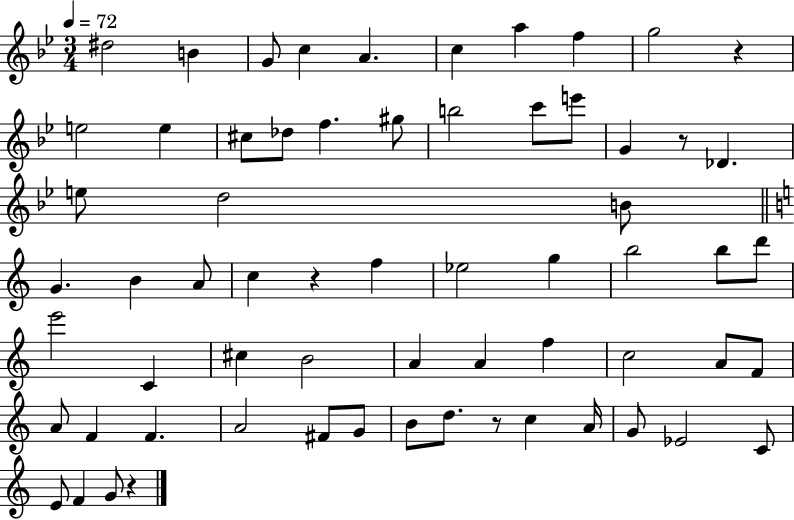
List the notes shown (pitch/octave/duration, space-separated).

D#5/h B4/q G4/e C5/q A4/q. C5/q A5/q F5/q G5/h R/q E5/h E5/q C#5/e Db5/e F5/q. G#5/e B5/h C6/e E6/e G4/q R/e Db4/q. E5/e D5/h B4/e G4/q. B4/q A4/e C5/q R/q F5/q Eb5/h G5/q B5/h B5/e D6/e E6/h C4/q C#5/q B4/h A4/q A4/q F5/q C5/h A4/e F4/e A4/e F4/q F4/q. A4/h F#4/e G4/e B4/e D5/e. R/e C5/q A4/s G4/e Eb4/h C4/e E4/e F4/q G4/e R/q